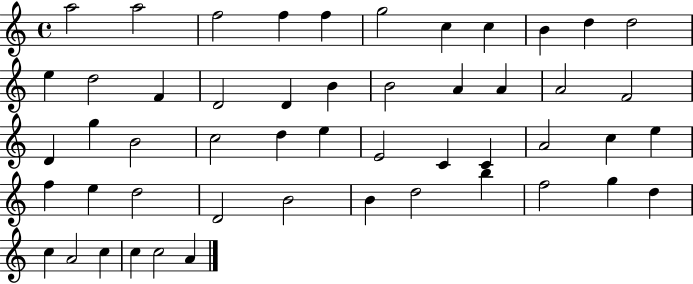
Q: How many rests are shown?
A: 0